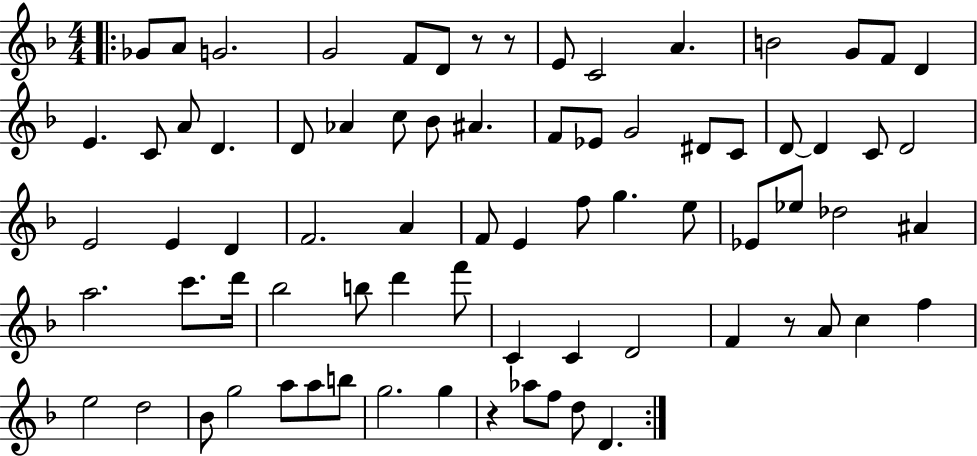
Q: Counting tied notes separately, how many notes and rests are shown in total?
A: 76